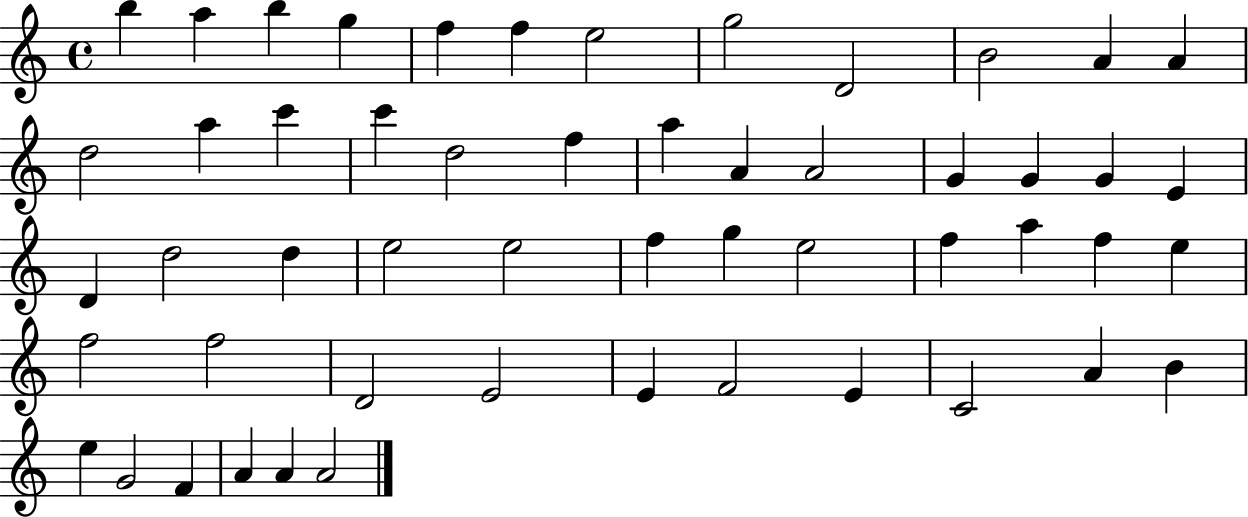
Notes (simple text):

B5/q A5/q B5/q G5/q F5/q F5/q E5/h G5/h D4/h B4/h A4/q A4/q D5/h A5/q C6/q C6/q D5/h F5/q A5/q A4/q A4/h G4/q G4/q G4/q E4/q D4/q D5/h D5/q E5/h E5/h F5/q G5/q E5/h F5/q A5/q F5/q E5/q F5/h F5/h D4/h E4/h E4/q F4/h E4/q C4/h A4/q B4/q E5/q G4/h F4/q A4/q A4/q A4/h